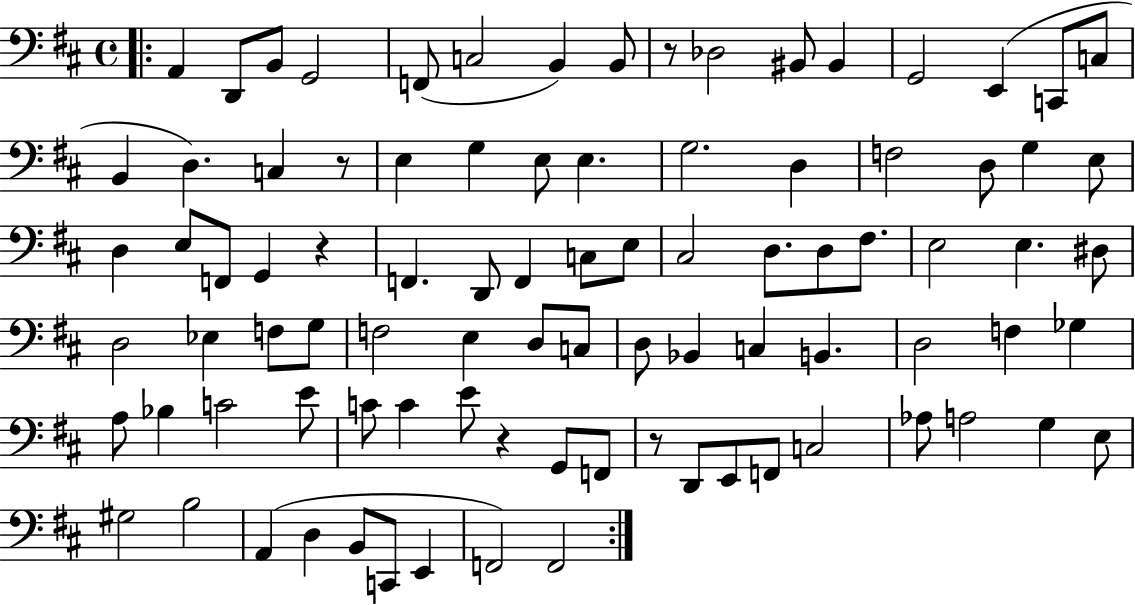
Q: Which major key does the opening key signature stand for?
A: D major